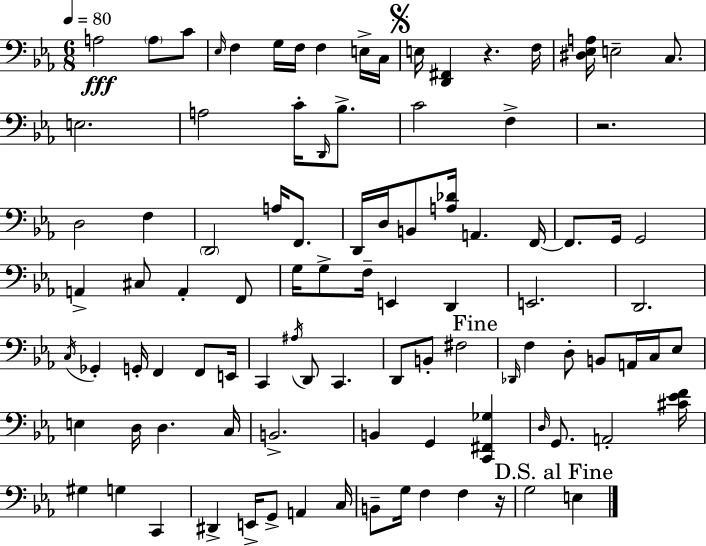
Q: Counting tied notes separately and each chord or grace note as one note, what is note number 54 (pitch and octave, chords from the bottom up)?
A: E2